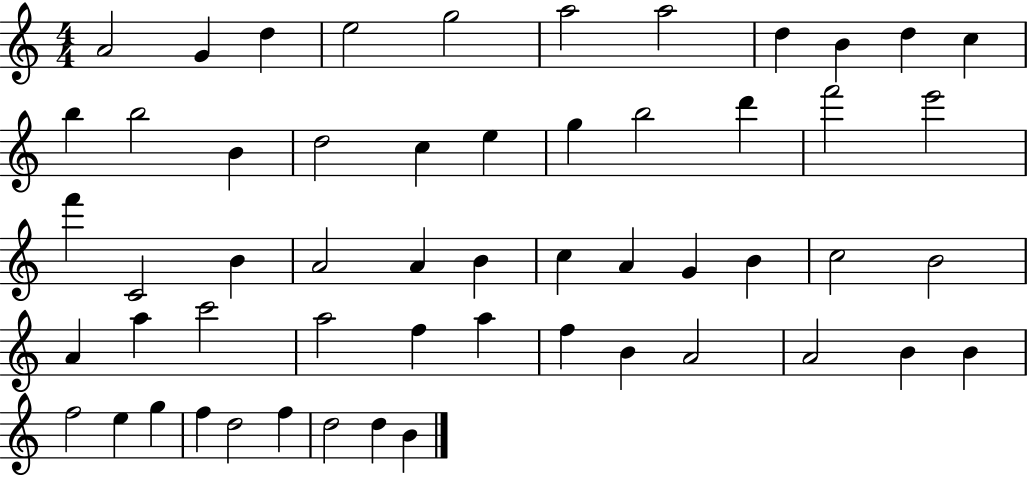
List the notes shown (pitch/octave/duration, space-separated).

A4/h G4/q D5/q E5/h G5/h A5/h A5/h D5/q B4/q D5/q C5/q B5/q B5/h B4/q D5/h C5/q E5/q G5/q B5/h D6/q F6/h E6/h F6/q C4/h B4/q A4/h A4/q B4/q C5/q A4/q G4/q B4/q C5/h B4/h A4/q A5/q C6/h A5/h F5/q A5/q F5/q B4/q A4/h A4/h B4/q B4/q F5/h E5/q G5/q F5/q D5/h F5/q D5/h D5/q B4/q